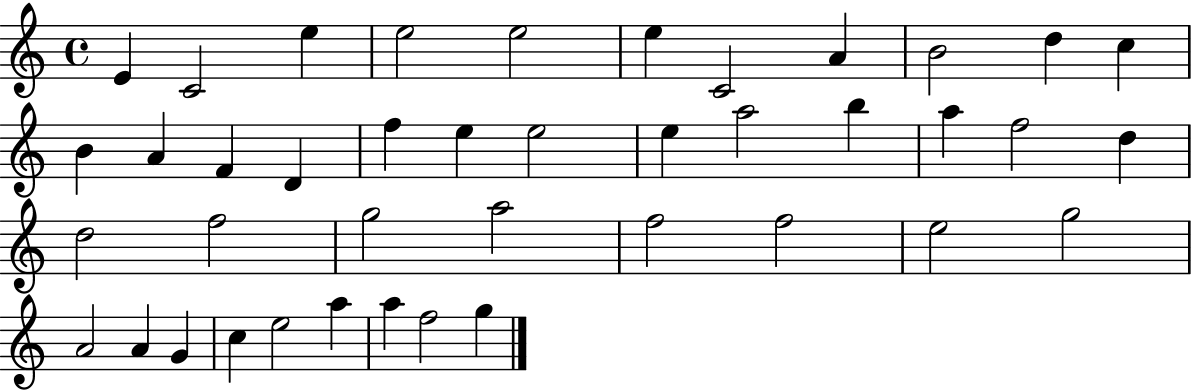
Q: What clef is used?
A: treble